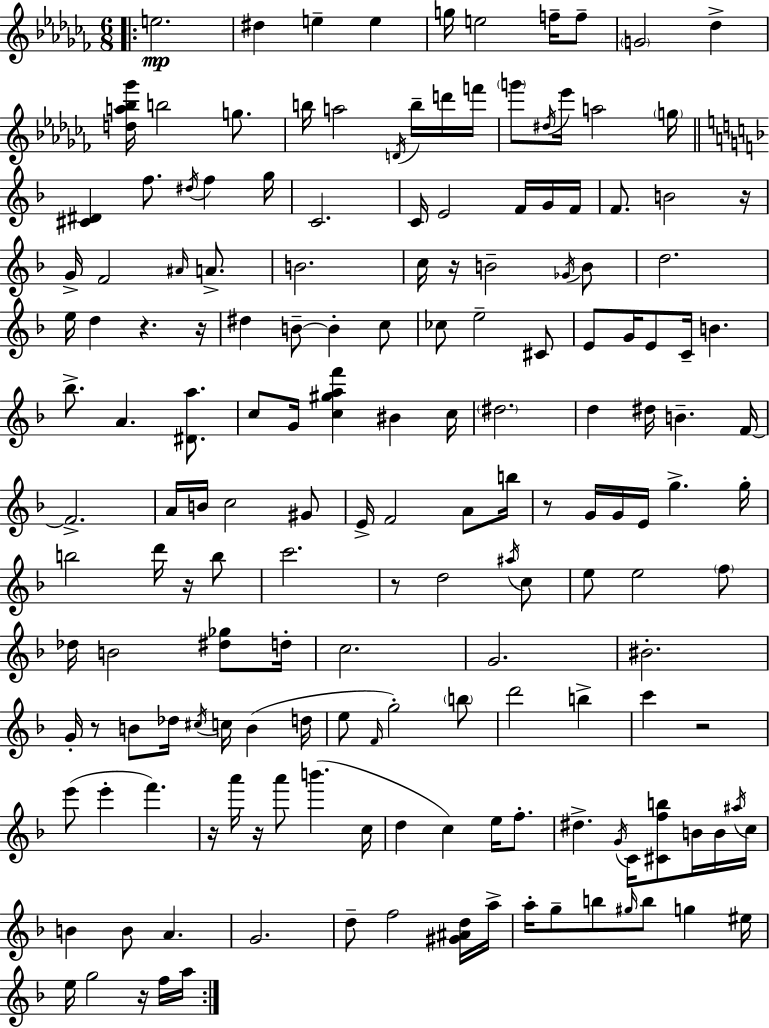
X:1
T:
M:6/8
L:1/8
K:Abm
|: !mp!=e6 | ^d2 !tenuto!=e2 =e2 | =g/2 =e4 !tenuto!=f/2 !tenuto!=f | =G4 !accent!d2 |
[=d=abg']/2 =b4 =g3/2 | =b/2 =a4 {/=D/2} !tenuto!=b/2 =d'/2 =f'/2 | =g' {/^d/2} e'/2 =a4 =g/2 ||
K:F
[^C^D]2 f3/2 {/^d/2} f2 g/2 | C6 | C/2 E4 F/2 G/2 F/2 | F3/2 =B4 z/2 |
!accent!G/2 F4 {^A/2} !accent!=A3/2 | =B6 | c/2 z/2 !tenuto!=B4 {/_G/2} =B | d6 |
e/2 d2 z3 z/2 | ^d2 !tenuto!=B- .=B2 c | _c !tenuto!e4 ^C | E G/2 E !tenuto!C/2 =B3 |
!accent!b3/2 A3 [^Da]3/2 | c G/2 [c^gaf']2 ^B2 c/2 | ^d6 | d2 ^d/2 !tenuto!=B3 F/2- |
!accent!F6 | A/2 =B/2 c4 ^G | !accent!E/2 F4 A =b/2 | z G/2 G/2 E/2 !accent!g3 .g/2 |
=b4 d'/2 z/2 =b | c'6 | z d4 {/^a/2} c | e e4 f |
_d/2 =B4 [^d_g] .=d/2 | c6 | G6 | .^B6 |
.G/2 z =B _d/2 {/^c/2} =c/2 (=B2 =d/2 | e {F/2} .g4) =b | d'4 !accent!=b2 | c'2 z4 |
(e' .e'2 f'3) | z/2 a'/2 z/2 a' (=b'3 c/2 | d2 c2) e/2 .f3/2 | !accent!^d3 {/G/2} C/2 [^Cf=b] =B/2 =B/2 {/^a/2} =c/2 |
=B2 =B A3 | G6 | !tenuto!d f4 [^G^Ad]/2 !accent!=a/2 | .a/2 !tenuto!g =b {^g/2} =b =g2 ^e/2 |
e/2 g4 z/2 f/2 a/2 :|